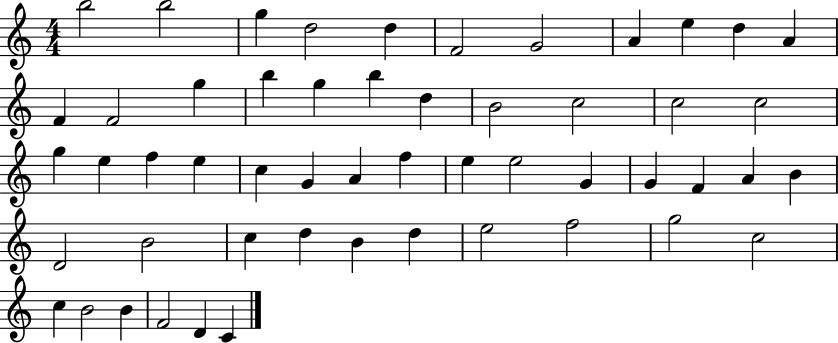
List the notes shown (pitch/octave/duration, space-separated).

B5/h B5/h G5/q D5/h D5/q F4/h G4/h A4/q E5/q D5/q A4/q F4/q F4/h G5/q B5/q G5/q B5/q D5/q B4/h C5/h C5/h C5/h G5/q E5/q F5/q E5/q C5/q G4/q A4/q F5/q E5/q E5/h G4/q G4/q F4/q A4/q B4/q D4/h B4/h C5/q D5/q B4/q D5/q E5/h F5/h G5/h C5/h C5/q B4/h B4/q F4/h D4/q C4/q